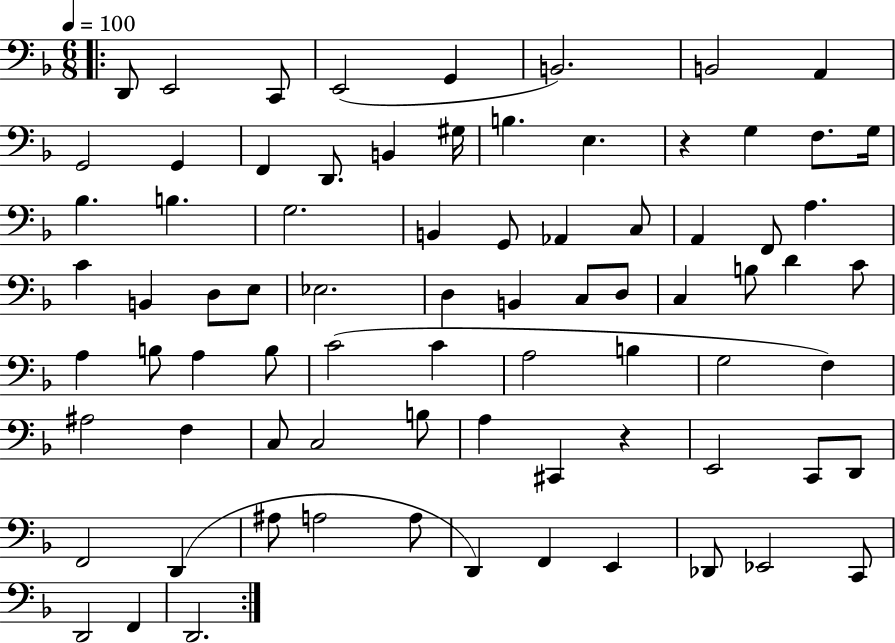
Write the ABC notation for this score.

X:1
T:
M:6/8
L:1/8
Q:1/4=100
K:F clef=bass
|: D,, E,,4 C,, | (E,,4 G,,2 | =B,,6) | =B,,4 A,,2 |
G,,4 G,,2 | F,,2 D,,3/2 =B,,2 ^G,/2 | =B,3 E,3 | z2 G,2 F,3/2 G,/2 |
B,3 =B,3 | G,6 | =B,,2 G,, _A,,2 C, | A,,2 F,, A,3 |
C2 =B,,2 D, E, | _E,6 | D,2 =B,,2 C, D, | C,2 =B, D2 C |
A,2 =B, A,2 =B, | (C4 C2 | A,4 =B,2 | G,4 F,2) |
^A,4 F,2 | C, C,4 =B, | A,2 ^C,,2 z2 | E,,4 C,, D,, |
F,,4 (D,,2 | ^A, =A,4 =A, | D,,2) F,,2 E,,2 | _D,, _E,,4 C,, |
D,,4 F,,2 | D,,6 :|